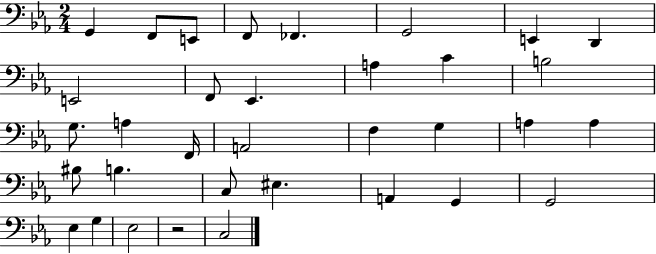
{
  \clef bass
  \numericTimeSignature
  \time 2/4
  \key ees \major
  g,4 f,8 e,8 | f,8 fes,4. | g,2 | e,4 d,4 | \break e,2 | f,8 ees,4. | a4 c'4 | b2 | \break g8. a4 f,16 | a,2 | f4 g4 | a4 a4 | \break bis8 b4. | c8 eis4. | a,4 g,4 | g,2 | \break ees4 g4 | ees2 | r2 | c2 | \break \bar "|."
}